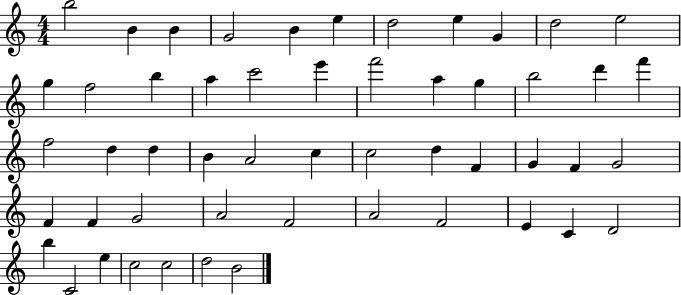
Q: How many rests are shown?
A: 0